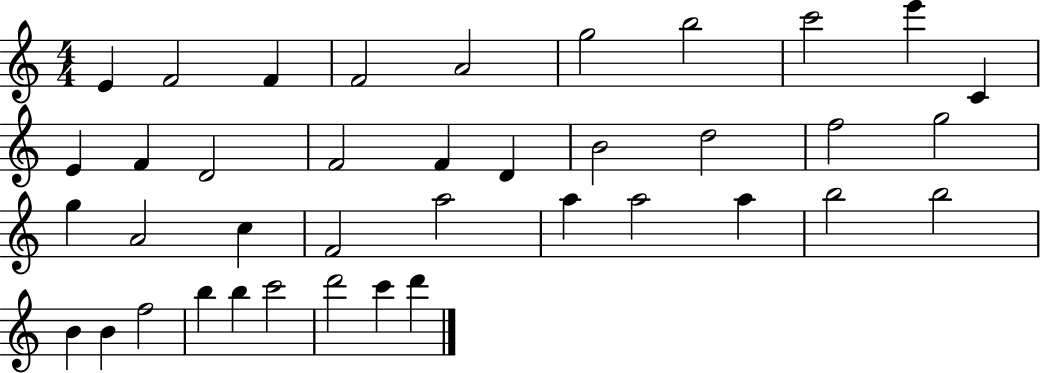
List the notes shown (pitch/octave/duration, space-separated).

E4/q F4/h F4/q F4/h A4/h G5/h B5/h C6/h E6/q C4/q E4/q F4/q D4/h F4/h F4/q D4/q B4/h D5/h F5/h G5/h G5/q A4/h C5/q F4/h A5/h A5/q A5/h A5/q B5/h B5/h B4/q B4/q F5/h B5/q B5/q C6/h D6/h C6/q D6/q